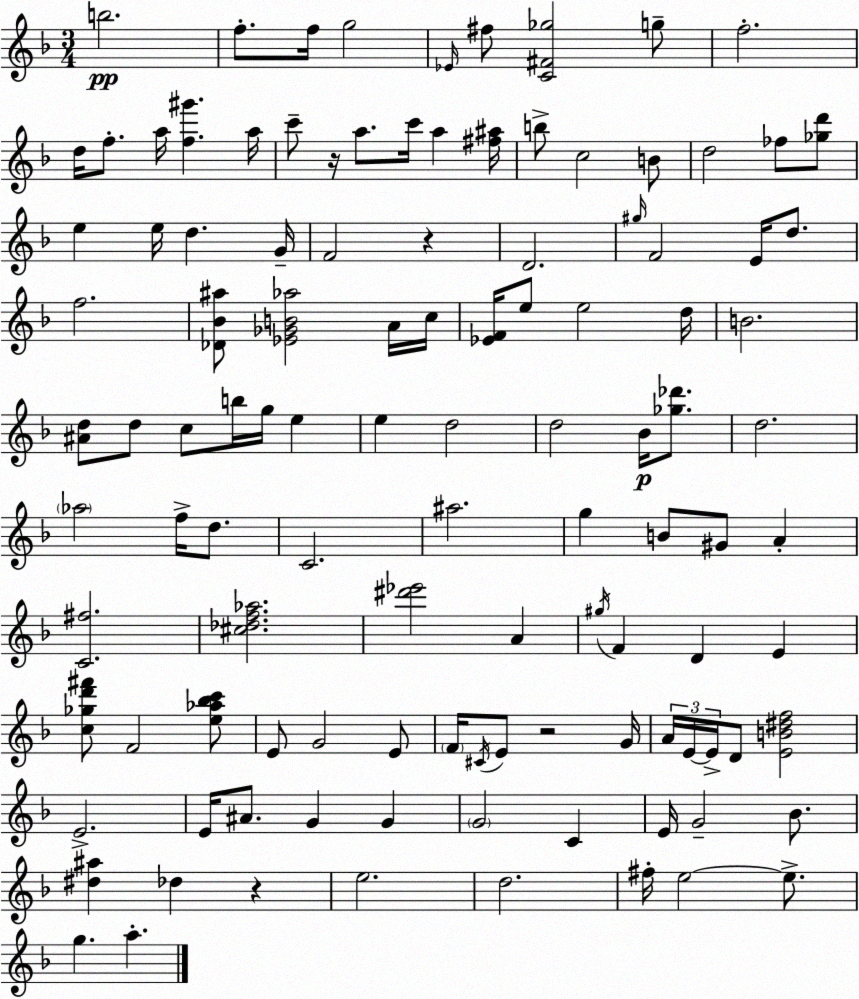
X:1
T:
M:3/4
L:1/8
K:Dm
!pp!=b6 | .f3/2 f/2 g4 | {_E/2} ^f [C^F_g]4 !tenuto!=g | .f6 |
d/2 .f3/2 a/2 [f^g']3 a/2 | !tenuto!c' z/2 a3/2 c'/2 a2 [^f^a]/2 | !accent!=b c4 =B | d4 _f [_gd'] |
e2 e/2 d3 !tenuto!G/2 | F4 z2 | D6 | {^g/2} F4 E/2 d3/2 |
f6 | [_DB^a] [_E_G=B_a]4 =A/2 c/2 | [_EF]/2 =e =e4 d/2 | =B6 |
[^Ad] d c =b/2 g/2 e2 | e2 d4 | d4 !p!B/2 [_g_d']3/2 | d6 |
_a4 !accent!f/2 d3/2 | C6 | ^a6 | g2 =B ^G .A2 |
[C^f]6 | [^c_df_a]6 | [^d'_e']4 A2 | {/^g/2} F2 D2 E2 |
[c_gd'^f'] =F4 [e_abc'] | E G4 E | F/2 {/^C/2} E z4 G/2 | (3A/2 E/2- !accent!E/2 D [E=B^df]4 |
!accent!E6 | E/2 ^A3/2 G2 G2 | G4 C2 | E/2 !tenuto!G4 B3/2 |
[^d^a]2 _d2 z2 | e6 | d6 | .^f/2 e4- !accent!e3/2 |
g3 .a3 |]